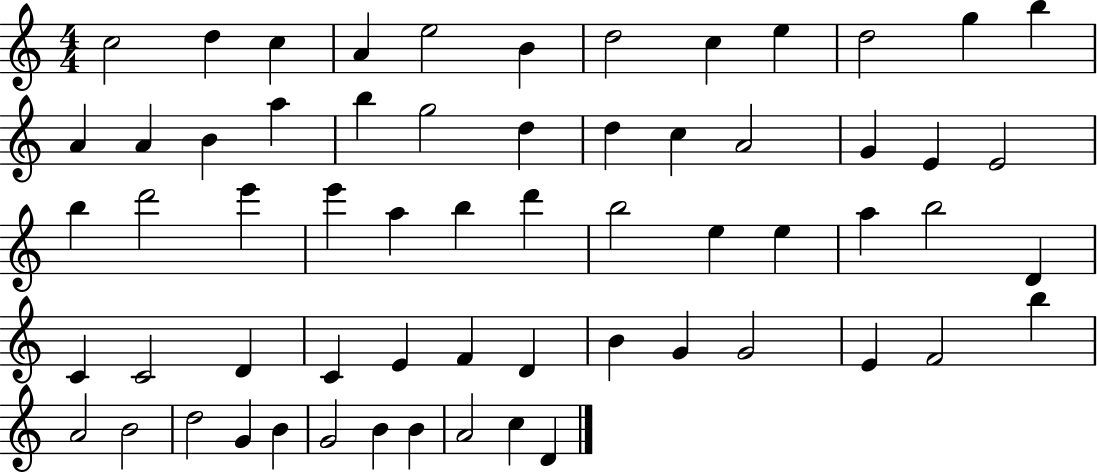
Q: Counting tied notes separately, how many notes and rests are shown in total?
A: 62